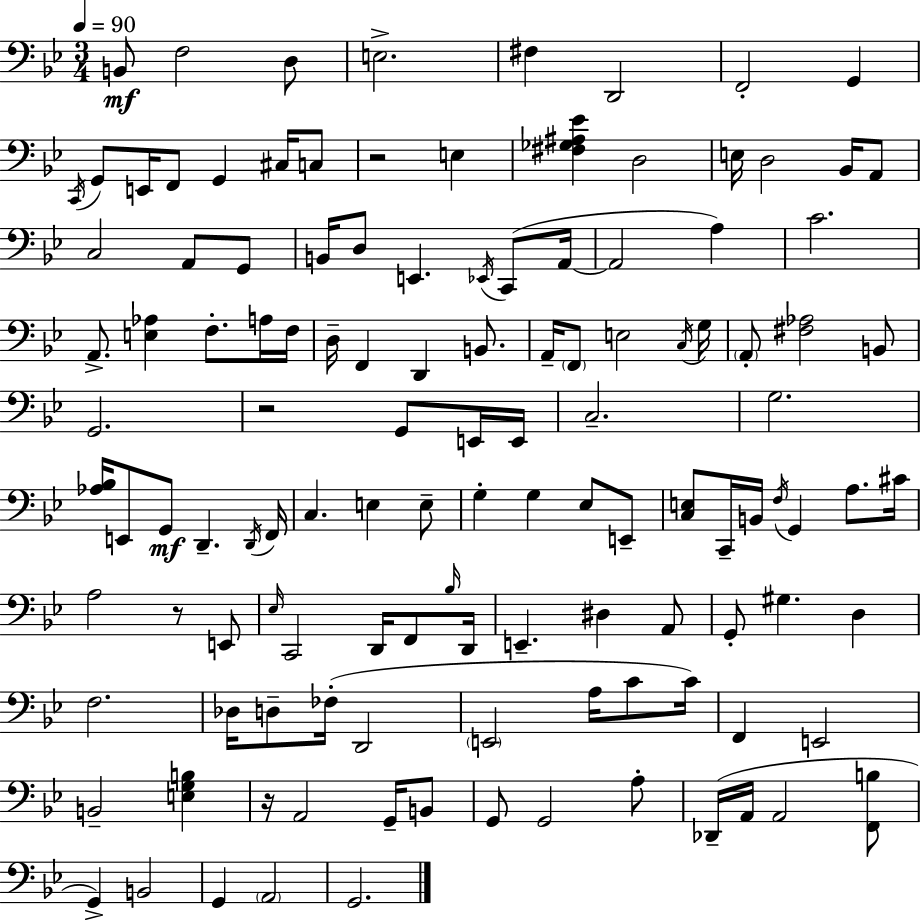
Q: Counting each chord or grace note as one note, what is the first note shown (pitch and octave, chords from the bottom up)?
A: B2